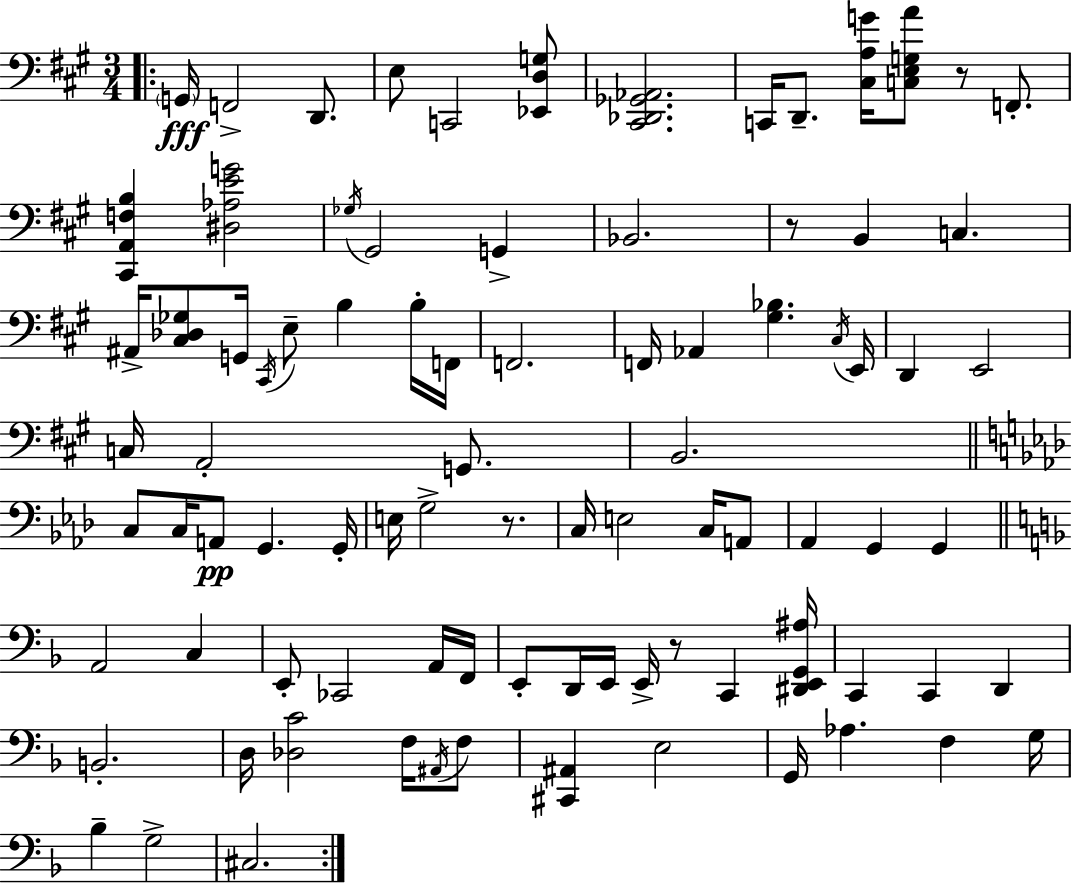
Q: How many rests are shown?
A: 4